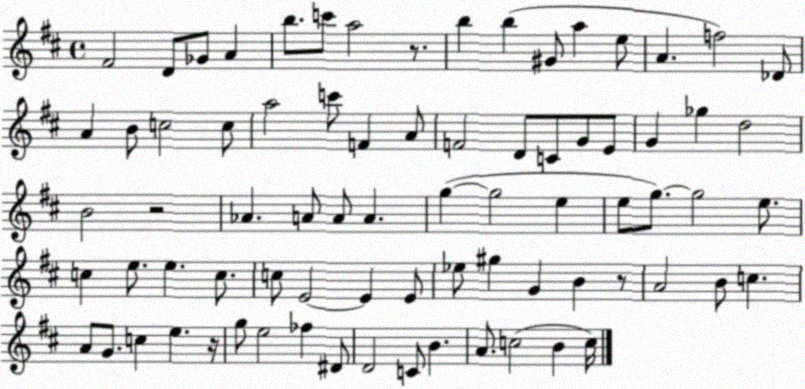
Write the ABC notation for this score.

X:1
T:
M:C
L:1/8
K:D
F4 D _G A2 | b3/2 =c' a4 z3/2 | b2 (b2 ^G a2 e | A3 =f4) _D |
A2 B =c4 =c | a4 =c' =F2 A | =F4 D =C G E | G2 _g2 d4 |
B4 z4 | _A3 =A =A =A3 | (g2- g4 e2 | e g3/2-) g4 e3/2 |
=c2 e3/2 e3 =c3/2 | =c E4- E2 E | _e ^g2 =G2 B2 z | A4 B =c3 |
A G3/2 =c2 e3 z/2 | g e4 _f2 ^D | D4 =C B3 | A3/2 (=c4 B2 =c/2) |]